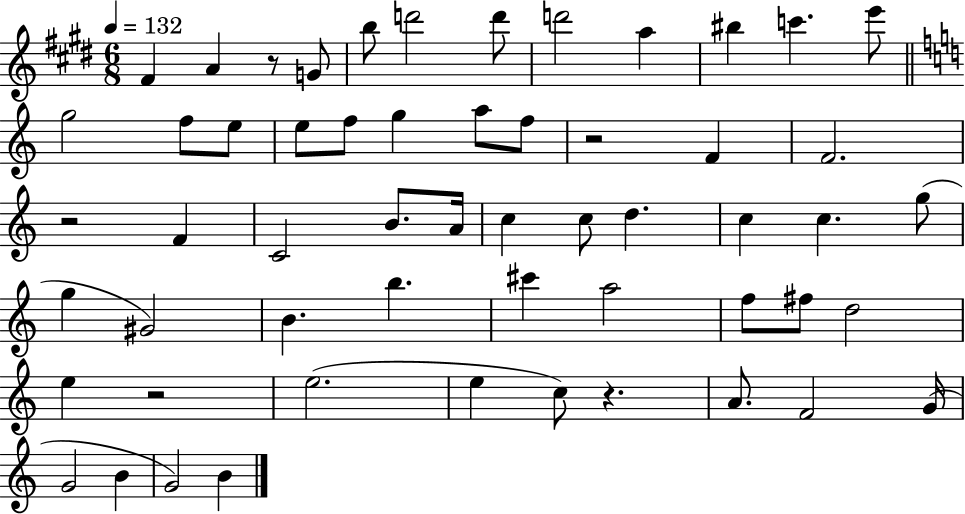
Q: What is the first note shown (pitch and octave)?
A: F#4